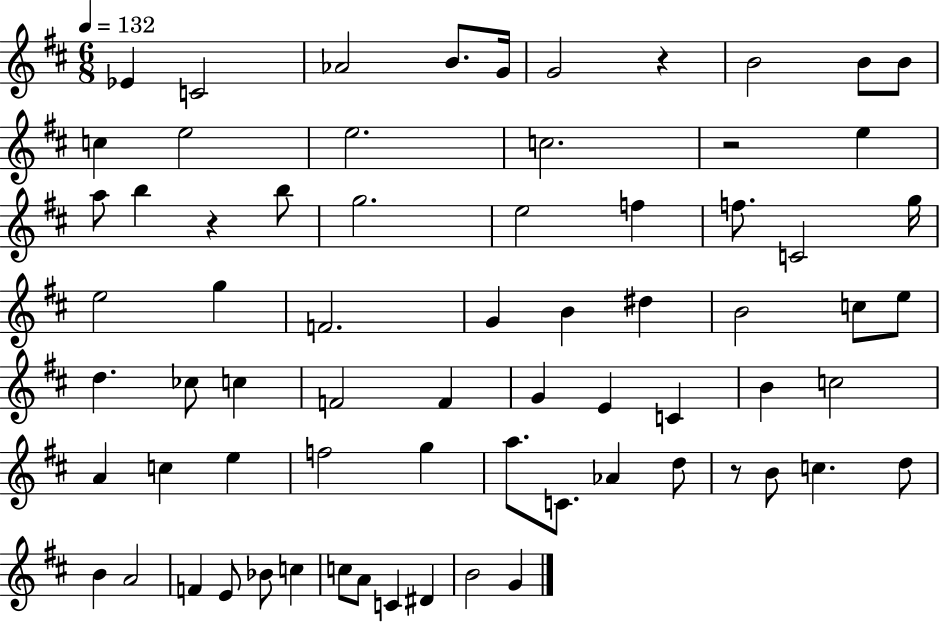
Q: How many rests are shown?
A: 4